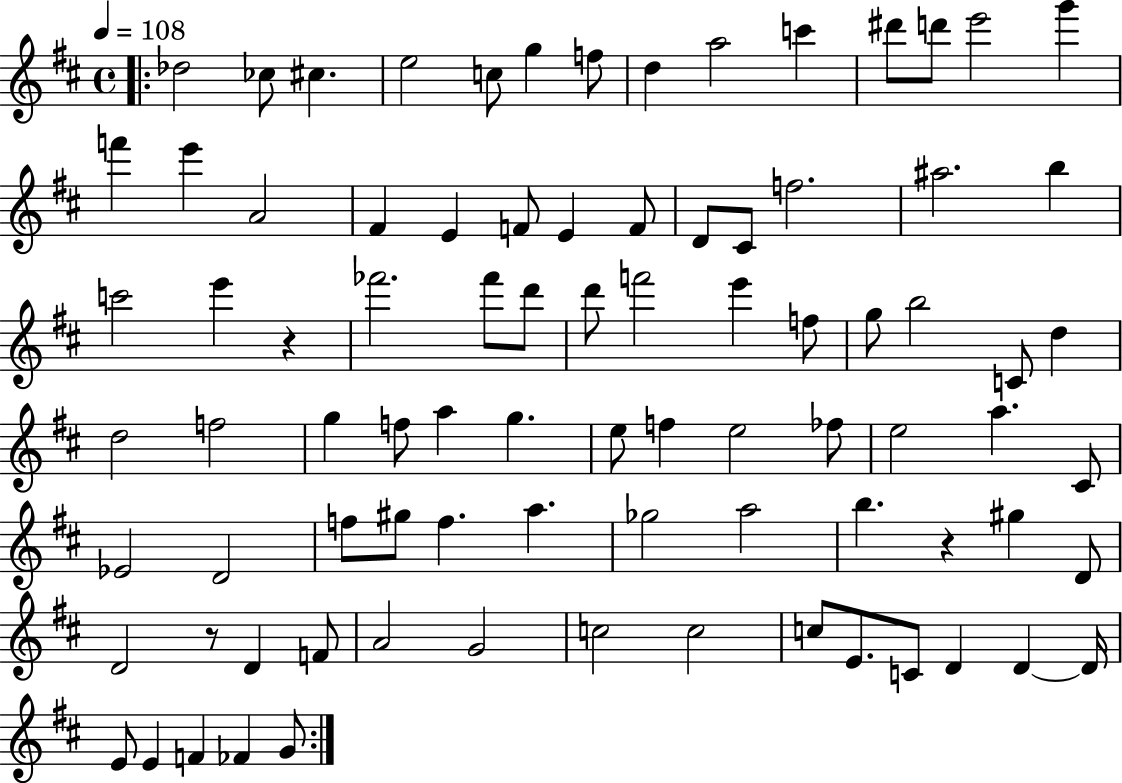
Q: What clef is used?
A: treble